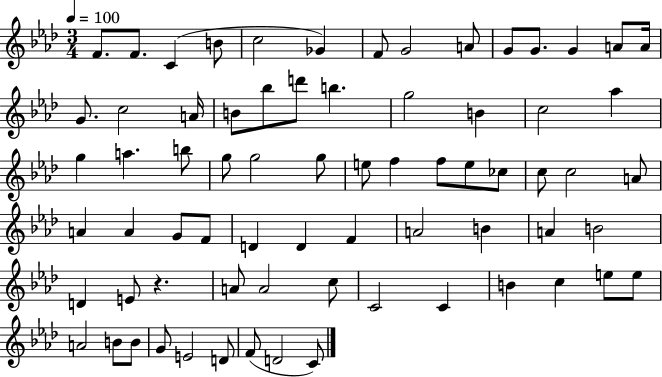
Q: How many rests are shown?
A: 1